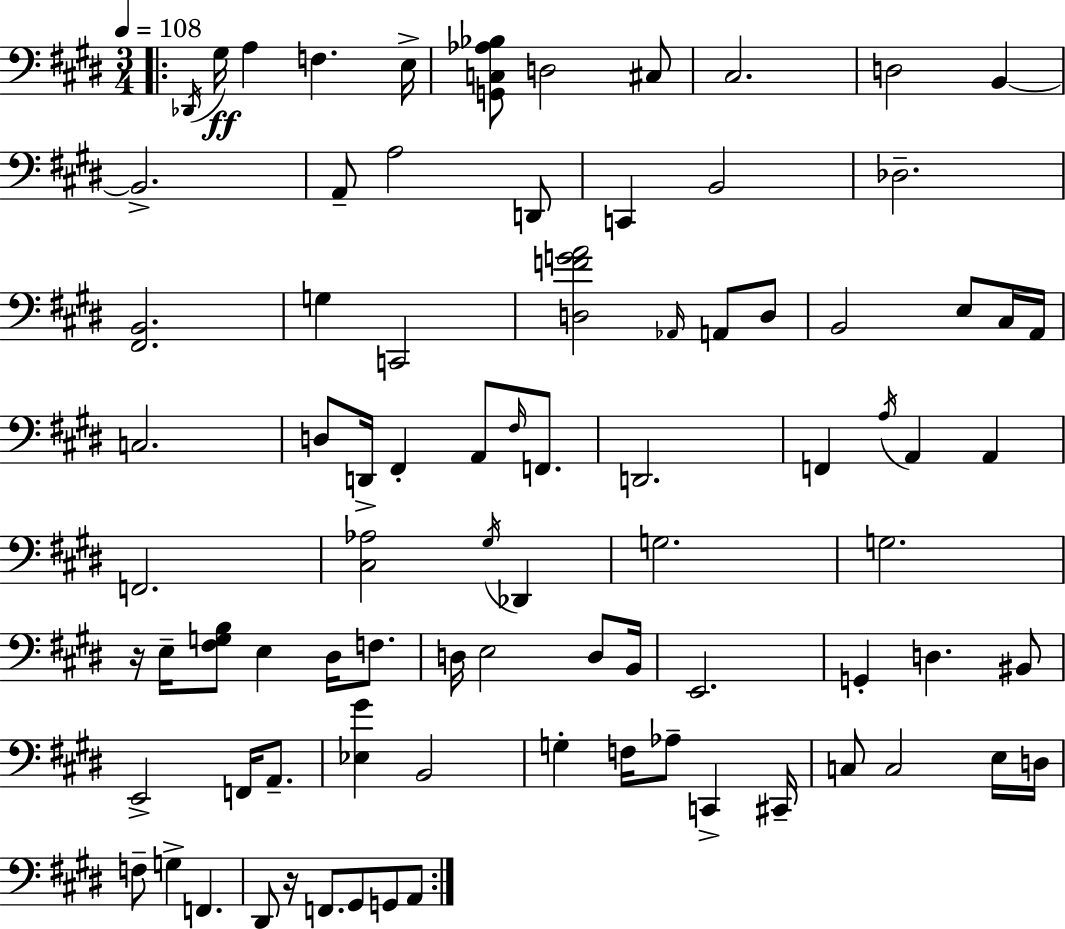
{Db2/s} G#3/s A3/q F3/q. E3/s [G2,C3,Ab3,Bb3]/e D3/h C#3/e C#3/h. D3/h B2/q B2/h. A2/e A3/h D2/e C2/q B2/h Db3/h. [F#2,B2]/h. G3/q C2/h [D3,F4,G4,A4]/h {Ab2/s} A2/e D3/e B2/h E3/e C#3/s A2/s C3/h. D3/e D2/s F#2/q A2/e {F#3/s} F2/e. D2/h. F2/q {A3/s} A2/q A2/q F2/h. [C#3,Ab3]/h {G#3/s} Db2/q G3/h. G3/h. R/s E3/s [F#3,G3,B3]/e E3/q D#3/s F3/e. D3/s E3/h D3/e B2/s E2/h. G2/q D3/q. B#2/e E2/h F2/s A2/e. [Eb3,G#4]/q B2/h G3/q F3/s Ab3/e C2/q C#2/s C3/e C3/h E3/s D3/s F3/e G3/q F2/q. D#2/e R/s F2/e. G#2/e G2/e A2/e